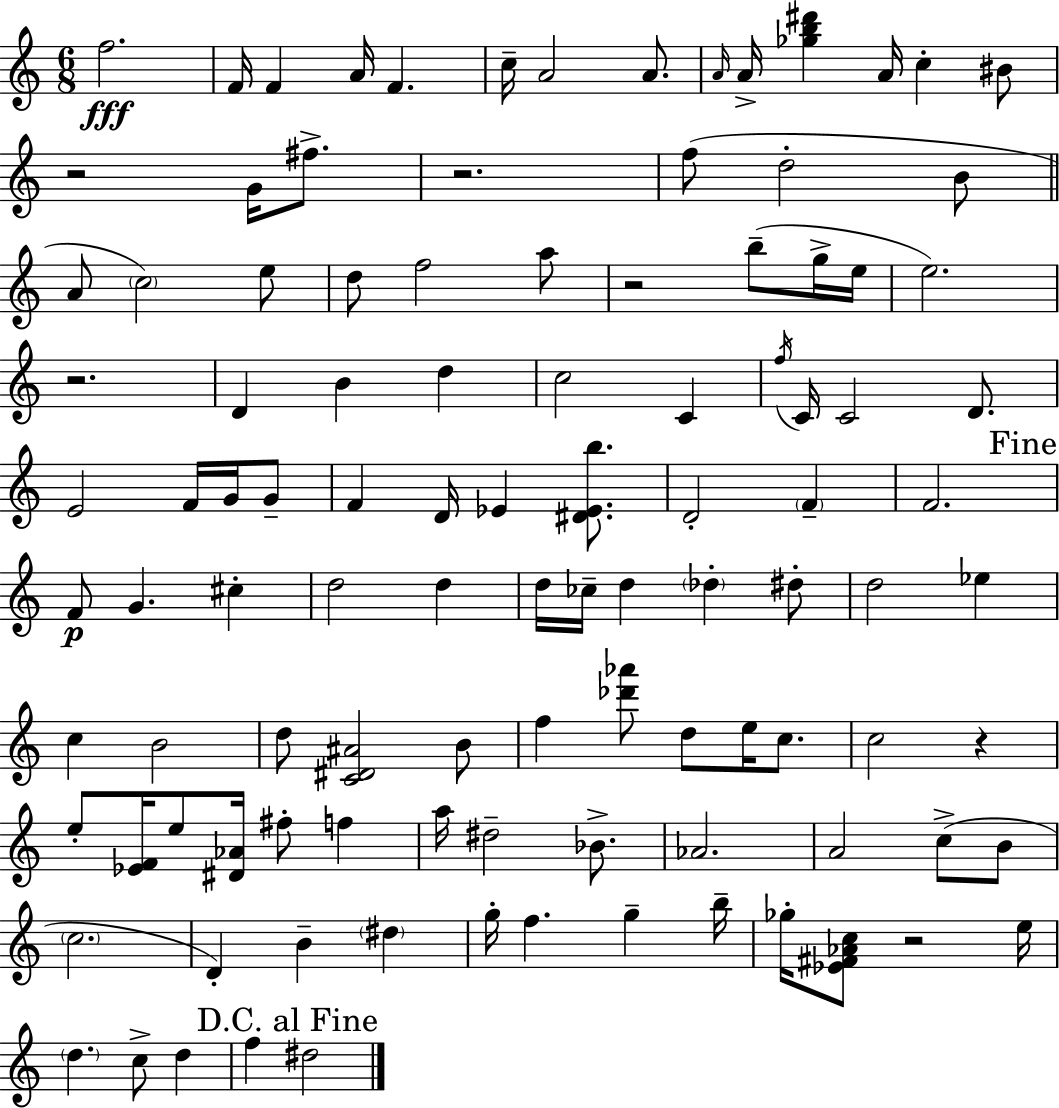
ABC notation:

X:1
T:
M:6/8
L:1/8
K:C
!fff!f6 | F/2 F2 A/2 F3 | !tenuto!c/2 A4 A3/2 | {A/2} !accent!A/2 [_gb^d']2 A/2 .c2 ^B |
z4 G/2 !accent!^f3/2 | z6 | (f .d4 B ||
K:C
A c4) e | d f4 a | z4 (!tenuto!b !accent!g/2 e/2 | e6) |
z6 | D2 B2 d2 | c4 C2 | {/f/2} C/2 C4 D3/2 |
E4 F/2 G/2 !tenuto!G | F2 D/2 _E2 [^D_Eb]3/2 | .D4 !tenuto!F2 | F6 "^Fine"|
!p!F G3 .^c2 | d4 d2 | d/2 !tenuto!_c/2 d2 ._d2 .^d | d4 _e2 |
c2 B4 | d [C^D^A]4 B | f2 [_d'_a'] =d e/2 c3/2 | c4 z2 |
.e [_EF]/2 =e [^D_A]/2 .^f =f2 | a/2 !tenuto!^d4 !accent!_B3/2 | _A6 | A4 (!accent!c B |
c6 | .D2) !tenuto!B2 ^d2 | .g/2 f3 !tenuto!g2 !tenuto!b/2 | ._g/2 [_E^F_Ac] z4 =e/2 |
d3 !accent!c d2 | f2 ^d4 "^D.C. al Fine"|]